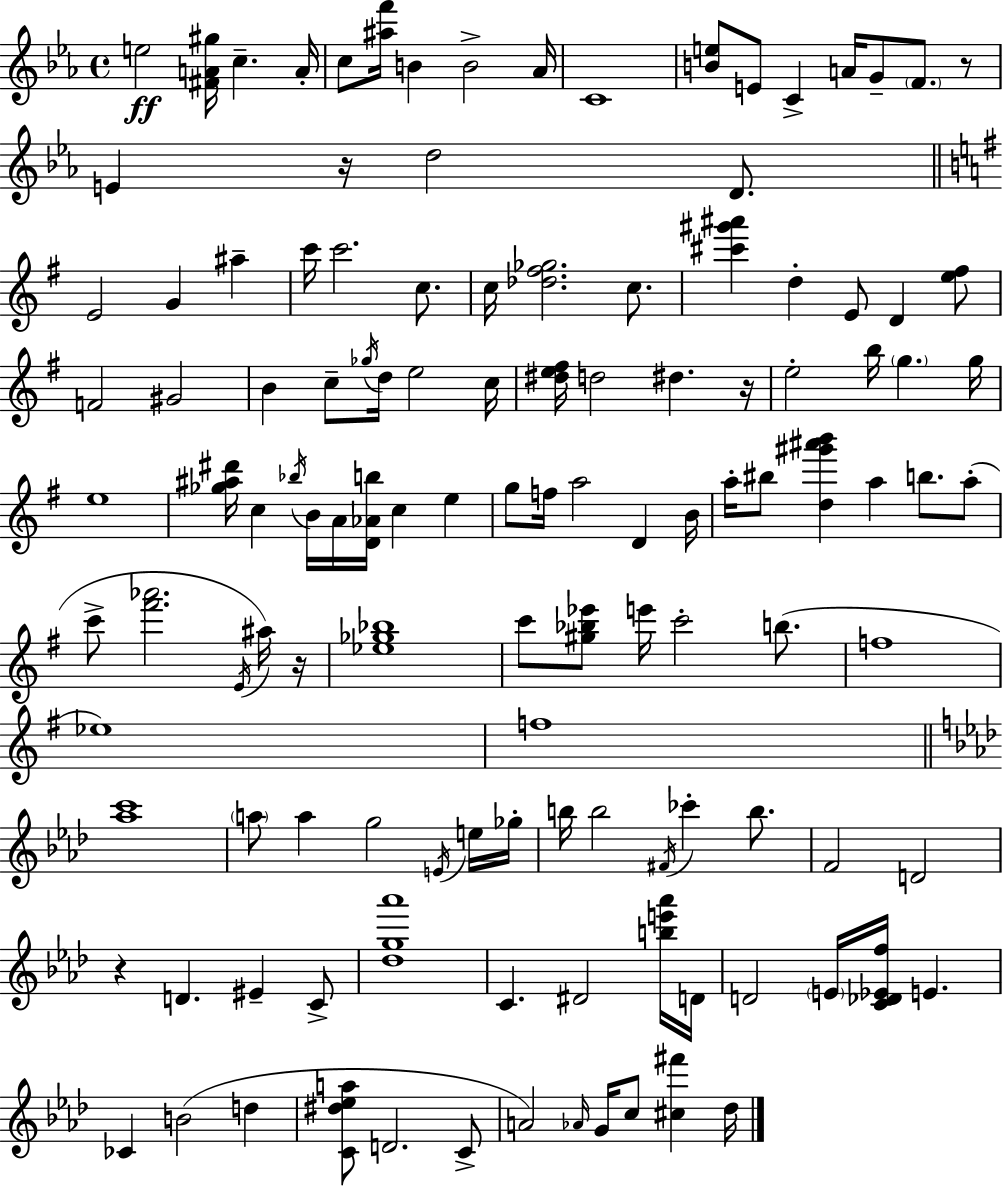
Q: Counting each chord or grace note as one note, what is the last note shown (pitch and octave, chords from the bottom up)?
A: Db5